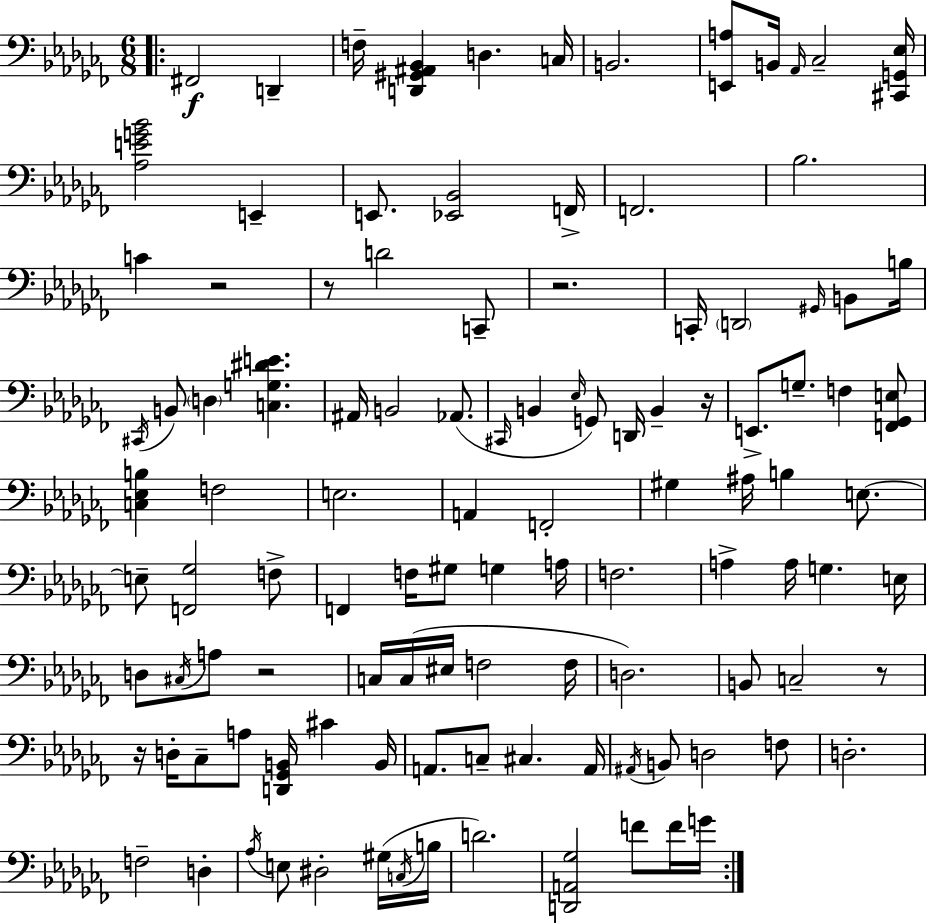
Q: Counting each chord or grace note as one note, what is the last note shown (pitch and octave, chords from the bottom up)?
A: G4